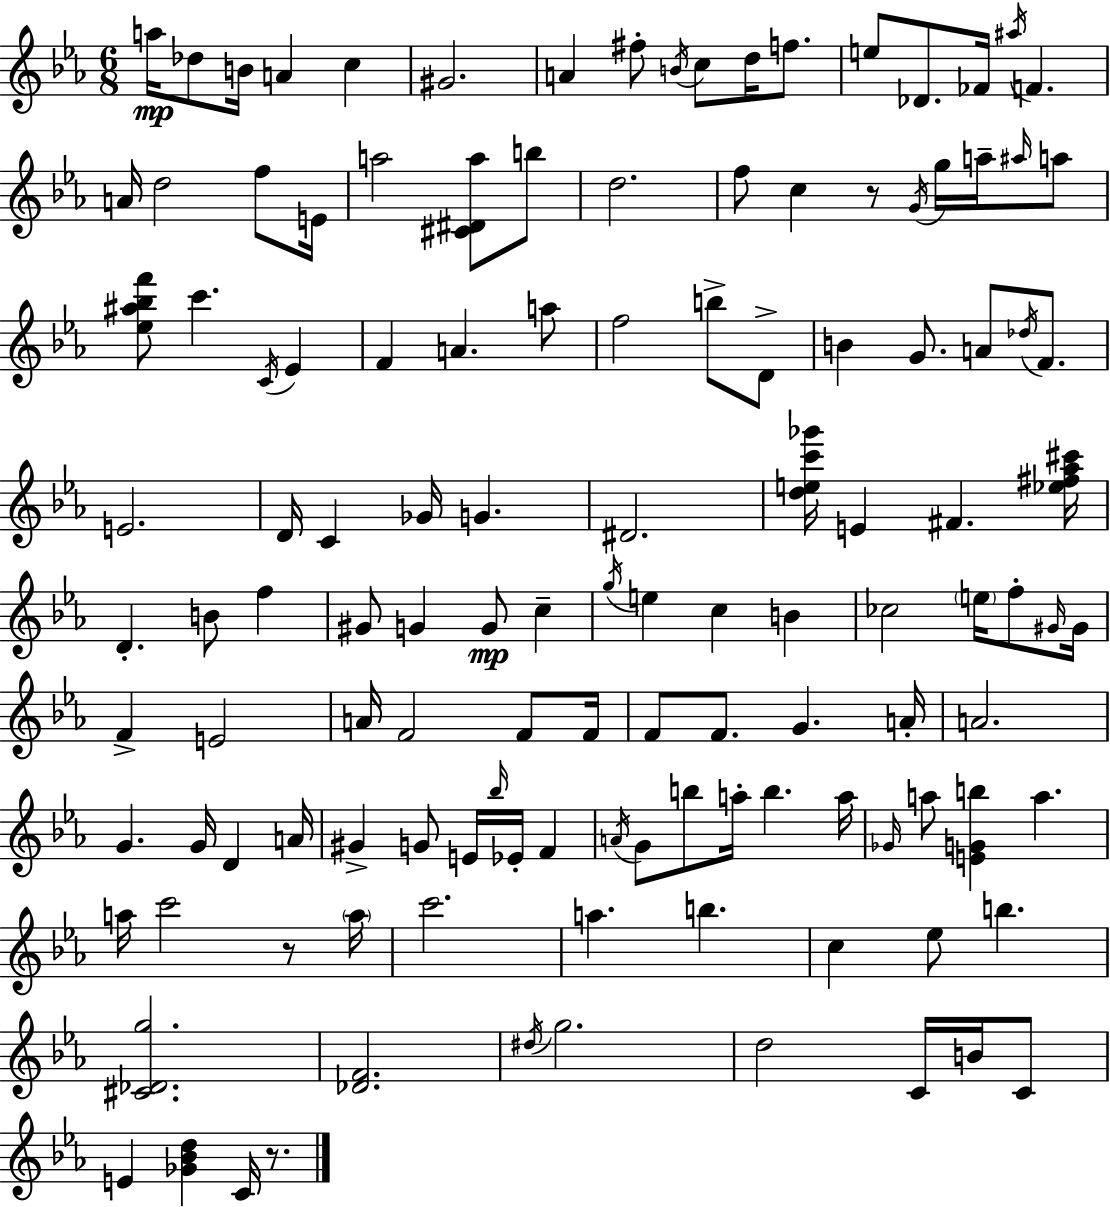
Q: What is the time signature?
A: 6/8